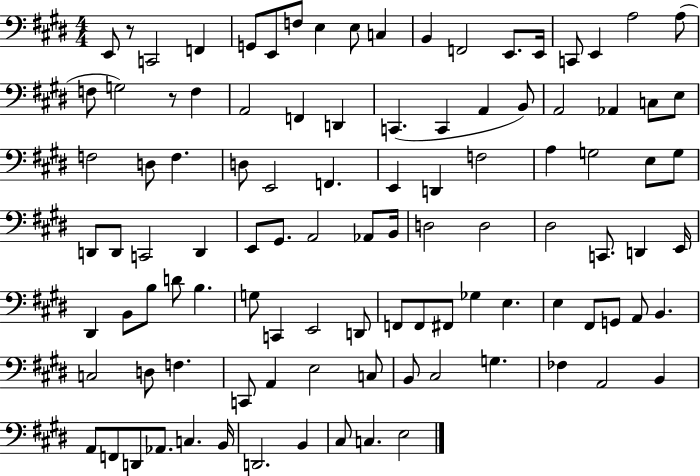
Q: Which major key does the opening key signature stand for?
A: E major